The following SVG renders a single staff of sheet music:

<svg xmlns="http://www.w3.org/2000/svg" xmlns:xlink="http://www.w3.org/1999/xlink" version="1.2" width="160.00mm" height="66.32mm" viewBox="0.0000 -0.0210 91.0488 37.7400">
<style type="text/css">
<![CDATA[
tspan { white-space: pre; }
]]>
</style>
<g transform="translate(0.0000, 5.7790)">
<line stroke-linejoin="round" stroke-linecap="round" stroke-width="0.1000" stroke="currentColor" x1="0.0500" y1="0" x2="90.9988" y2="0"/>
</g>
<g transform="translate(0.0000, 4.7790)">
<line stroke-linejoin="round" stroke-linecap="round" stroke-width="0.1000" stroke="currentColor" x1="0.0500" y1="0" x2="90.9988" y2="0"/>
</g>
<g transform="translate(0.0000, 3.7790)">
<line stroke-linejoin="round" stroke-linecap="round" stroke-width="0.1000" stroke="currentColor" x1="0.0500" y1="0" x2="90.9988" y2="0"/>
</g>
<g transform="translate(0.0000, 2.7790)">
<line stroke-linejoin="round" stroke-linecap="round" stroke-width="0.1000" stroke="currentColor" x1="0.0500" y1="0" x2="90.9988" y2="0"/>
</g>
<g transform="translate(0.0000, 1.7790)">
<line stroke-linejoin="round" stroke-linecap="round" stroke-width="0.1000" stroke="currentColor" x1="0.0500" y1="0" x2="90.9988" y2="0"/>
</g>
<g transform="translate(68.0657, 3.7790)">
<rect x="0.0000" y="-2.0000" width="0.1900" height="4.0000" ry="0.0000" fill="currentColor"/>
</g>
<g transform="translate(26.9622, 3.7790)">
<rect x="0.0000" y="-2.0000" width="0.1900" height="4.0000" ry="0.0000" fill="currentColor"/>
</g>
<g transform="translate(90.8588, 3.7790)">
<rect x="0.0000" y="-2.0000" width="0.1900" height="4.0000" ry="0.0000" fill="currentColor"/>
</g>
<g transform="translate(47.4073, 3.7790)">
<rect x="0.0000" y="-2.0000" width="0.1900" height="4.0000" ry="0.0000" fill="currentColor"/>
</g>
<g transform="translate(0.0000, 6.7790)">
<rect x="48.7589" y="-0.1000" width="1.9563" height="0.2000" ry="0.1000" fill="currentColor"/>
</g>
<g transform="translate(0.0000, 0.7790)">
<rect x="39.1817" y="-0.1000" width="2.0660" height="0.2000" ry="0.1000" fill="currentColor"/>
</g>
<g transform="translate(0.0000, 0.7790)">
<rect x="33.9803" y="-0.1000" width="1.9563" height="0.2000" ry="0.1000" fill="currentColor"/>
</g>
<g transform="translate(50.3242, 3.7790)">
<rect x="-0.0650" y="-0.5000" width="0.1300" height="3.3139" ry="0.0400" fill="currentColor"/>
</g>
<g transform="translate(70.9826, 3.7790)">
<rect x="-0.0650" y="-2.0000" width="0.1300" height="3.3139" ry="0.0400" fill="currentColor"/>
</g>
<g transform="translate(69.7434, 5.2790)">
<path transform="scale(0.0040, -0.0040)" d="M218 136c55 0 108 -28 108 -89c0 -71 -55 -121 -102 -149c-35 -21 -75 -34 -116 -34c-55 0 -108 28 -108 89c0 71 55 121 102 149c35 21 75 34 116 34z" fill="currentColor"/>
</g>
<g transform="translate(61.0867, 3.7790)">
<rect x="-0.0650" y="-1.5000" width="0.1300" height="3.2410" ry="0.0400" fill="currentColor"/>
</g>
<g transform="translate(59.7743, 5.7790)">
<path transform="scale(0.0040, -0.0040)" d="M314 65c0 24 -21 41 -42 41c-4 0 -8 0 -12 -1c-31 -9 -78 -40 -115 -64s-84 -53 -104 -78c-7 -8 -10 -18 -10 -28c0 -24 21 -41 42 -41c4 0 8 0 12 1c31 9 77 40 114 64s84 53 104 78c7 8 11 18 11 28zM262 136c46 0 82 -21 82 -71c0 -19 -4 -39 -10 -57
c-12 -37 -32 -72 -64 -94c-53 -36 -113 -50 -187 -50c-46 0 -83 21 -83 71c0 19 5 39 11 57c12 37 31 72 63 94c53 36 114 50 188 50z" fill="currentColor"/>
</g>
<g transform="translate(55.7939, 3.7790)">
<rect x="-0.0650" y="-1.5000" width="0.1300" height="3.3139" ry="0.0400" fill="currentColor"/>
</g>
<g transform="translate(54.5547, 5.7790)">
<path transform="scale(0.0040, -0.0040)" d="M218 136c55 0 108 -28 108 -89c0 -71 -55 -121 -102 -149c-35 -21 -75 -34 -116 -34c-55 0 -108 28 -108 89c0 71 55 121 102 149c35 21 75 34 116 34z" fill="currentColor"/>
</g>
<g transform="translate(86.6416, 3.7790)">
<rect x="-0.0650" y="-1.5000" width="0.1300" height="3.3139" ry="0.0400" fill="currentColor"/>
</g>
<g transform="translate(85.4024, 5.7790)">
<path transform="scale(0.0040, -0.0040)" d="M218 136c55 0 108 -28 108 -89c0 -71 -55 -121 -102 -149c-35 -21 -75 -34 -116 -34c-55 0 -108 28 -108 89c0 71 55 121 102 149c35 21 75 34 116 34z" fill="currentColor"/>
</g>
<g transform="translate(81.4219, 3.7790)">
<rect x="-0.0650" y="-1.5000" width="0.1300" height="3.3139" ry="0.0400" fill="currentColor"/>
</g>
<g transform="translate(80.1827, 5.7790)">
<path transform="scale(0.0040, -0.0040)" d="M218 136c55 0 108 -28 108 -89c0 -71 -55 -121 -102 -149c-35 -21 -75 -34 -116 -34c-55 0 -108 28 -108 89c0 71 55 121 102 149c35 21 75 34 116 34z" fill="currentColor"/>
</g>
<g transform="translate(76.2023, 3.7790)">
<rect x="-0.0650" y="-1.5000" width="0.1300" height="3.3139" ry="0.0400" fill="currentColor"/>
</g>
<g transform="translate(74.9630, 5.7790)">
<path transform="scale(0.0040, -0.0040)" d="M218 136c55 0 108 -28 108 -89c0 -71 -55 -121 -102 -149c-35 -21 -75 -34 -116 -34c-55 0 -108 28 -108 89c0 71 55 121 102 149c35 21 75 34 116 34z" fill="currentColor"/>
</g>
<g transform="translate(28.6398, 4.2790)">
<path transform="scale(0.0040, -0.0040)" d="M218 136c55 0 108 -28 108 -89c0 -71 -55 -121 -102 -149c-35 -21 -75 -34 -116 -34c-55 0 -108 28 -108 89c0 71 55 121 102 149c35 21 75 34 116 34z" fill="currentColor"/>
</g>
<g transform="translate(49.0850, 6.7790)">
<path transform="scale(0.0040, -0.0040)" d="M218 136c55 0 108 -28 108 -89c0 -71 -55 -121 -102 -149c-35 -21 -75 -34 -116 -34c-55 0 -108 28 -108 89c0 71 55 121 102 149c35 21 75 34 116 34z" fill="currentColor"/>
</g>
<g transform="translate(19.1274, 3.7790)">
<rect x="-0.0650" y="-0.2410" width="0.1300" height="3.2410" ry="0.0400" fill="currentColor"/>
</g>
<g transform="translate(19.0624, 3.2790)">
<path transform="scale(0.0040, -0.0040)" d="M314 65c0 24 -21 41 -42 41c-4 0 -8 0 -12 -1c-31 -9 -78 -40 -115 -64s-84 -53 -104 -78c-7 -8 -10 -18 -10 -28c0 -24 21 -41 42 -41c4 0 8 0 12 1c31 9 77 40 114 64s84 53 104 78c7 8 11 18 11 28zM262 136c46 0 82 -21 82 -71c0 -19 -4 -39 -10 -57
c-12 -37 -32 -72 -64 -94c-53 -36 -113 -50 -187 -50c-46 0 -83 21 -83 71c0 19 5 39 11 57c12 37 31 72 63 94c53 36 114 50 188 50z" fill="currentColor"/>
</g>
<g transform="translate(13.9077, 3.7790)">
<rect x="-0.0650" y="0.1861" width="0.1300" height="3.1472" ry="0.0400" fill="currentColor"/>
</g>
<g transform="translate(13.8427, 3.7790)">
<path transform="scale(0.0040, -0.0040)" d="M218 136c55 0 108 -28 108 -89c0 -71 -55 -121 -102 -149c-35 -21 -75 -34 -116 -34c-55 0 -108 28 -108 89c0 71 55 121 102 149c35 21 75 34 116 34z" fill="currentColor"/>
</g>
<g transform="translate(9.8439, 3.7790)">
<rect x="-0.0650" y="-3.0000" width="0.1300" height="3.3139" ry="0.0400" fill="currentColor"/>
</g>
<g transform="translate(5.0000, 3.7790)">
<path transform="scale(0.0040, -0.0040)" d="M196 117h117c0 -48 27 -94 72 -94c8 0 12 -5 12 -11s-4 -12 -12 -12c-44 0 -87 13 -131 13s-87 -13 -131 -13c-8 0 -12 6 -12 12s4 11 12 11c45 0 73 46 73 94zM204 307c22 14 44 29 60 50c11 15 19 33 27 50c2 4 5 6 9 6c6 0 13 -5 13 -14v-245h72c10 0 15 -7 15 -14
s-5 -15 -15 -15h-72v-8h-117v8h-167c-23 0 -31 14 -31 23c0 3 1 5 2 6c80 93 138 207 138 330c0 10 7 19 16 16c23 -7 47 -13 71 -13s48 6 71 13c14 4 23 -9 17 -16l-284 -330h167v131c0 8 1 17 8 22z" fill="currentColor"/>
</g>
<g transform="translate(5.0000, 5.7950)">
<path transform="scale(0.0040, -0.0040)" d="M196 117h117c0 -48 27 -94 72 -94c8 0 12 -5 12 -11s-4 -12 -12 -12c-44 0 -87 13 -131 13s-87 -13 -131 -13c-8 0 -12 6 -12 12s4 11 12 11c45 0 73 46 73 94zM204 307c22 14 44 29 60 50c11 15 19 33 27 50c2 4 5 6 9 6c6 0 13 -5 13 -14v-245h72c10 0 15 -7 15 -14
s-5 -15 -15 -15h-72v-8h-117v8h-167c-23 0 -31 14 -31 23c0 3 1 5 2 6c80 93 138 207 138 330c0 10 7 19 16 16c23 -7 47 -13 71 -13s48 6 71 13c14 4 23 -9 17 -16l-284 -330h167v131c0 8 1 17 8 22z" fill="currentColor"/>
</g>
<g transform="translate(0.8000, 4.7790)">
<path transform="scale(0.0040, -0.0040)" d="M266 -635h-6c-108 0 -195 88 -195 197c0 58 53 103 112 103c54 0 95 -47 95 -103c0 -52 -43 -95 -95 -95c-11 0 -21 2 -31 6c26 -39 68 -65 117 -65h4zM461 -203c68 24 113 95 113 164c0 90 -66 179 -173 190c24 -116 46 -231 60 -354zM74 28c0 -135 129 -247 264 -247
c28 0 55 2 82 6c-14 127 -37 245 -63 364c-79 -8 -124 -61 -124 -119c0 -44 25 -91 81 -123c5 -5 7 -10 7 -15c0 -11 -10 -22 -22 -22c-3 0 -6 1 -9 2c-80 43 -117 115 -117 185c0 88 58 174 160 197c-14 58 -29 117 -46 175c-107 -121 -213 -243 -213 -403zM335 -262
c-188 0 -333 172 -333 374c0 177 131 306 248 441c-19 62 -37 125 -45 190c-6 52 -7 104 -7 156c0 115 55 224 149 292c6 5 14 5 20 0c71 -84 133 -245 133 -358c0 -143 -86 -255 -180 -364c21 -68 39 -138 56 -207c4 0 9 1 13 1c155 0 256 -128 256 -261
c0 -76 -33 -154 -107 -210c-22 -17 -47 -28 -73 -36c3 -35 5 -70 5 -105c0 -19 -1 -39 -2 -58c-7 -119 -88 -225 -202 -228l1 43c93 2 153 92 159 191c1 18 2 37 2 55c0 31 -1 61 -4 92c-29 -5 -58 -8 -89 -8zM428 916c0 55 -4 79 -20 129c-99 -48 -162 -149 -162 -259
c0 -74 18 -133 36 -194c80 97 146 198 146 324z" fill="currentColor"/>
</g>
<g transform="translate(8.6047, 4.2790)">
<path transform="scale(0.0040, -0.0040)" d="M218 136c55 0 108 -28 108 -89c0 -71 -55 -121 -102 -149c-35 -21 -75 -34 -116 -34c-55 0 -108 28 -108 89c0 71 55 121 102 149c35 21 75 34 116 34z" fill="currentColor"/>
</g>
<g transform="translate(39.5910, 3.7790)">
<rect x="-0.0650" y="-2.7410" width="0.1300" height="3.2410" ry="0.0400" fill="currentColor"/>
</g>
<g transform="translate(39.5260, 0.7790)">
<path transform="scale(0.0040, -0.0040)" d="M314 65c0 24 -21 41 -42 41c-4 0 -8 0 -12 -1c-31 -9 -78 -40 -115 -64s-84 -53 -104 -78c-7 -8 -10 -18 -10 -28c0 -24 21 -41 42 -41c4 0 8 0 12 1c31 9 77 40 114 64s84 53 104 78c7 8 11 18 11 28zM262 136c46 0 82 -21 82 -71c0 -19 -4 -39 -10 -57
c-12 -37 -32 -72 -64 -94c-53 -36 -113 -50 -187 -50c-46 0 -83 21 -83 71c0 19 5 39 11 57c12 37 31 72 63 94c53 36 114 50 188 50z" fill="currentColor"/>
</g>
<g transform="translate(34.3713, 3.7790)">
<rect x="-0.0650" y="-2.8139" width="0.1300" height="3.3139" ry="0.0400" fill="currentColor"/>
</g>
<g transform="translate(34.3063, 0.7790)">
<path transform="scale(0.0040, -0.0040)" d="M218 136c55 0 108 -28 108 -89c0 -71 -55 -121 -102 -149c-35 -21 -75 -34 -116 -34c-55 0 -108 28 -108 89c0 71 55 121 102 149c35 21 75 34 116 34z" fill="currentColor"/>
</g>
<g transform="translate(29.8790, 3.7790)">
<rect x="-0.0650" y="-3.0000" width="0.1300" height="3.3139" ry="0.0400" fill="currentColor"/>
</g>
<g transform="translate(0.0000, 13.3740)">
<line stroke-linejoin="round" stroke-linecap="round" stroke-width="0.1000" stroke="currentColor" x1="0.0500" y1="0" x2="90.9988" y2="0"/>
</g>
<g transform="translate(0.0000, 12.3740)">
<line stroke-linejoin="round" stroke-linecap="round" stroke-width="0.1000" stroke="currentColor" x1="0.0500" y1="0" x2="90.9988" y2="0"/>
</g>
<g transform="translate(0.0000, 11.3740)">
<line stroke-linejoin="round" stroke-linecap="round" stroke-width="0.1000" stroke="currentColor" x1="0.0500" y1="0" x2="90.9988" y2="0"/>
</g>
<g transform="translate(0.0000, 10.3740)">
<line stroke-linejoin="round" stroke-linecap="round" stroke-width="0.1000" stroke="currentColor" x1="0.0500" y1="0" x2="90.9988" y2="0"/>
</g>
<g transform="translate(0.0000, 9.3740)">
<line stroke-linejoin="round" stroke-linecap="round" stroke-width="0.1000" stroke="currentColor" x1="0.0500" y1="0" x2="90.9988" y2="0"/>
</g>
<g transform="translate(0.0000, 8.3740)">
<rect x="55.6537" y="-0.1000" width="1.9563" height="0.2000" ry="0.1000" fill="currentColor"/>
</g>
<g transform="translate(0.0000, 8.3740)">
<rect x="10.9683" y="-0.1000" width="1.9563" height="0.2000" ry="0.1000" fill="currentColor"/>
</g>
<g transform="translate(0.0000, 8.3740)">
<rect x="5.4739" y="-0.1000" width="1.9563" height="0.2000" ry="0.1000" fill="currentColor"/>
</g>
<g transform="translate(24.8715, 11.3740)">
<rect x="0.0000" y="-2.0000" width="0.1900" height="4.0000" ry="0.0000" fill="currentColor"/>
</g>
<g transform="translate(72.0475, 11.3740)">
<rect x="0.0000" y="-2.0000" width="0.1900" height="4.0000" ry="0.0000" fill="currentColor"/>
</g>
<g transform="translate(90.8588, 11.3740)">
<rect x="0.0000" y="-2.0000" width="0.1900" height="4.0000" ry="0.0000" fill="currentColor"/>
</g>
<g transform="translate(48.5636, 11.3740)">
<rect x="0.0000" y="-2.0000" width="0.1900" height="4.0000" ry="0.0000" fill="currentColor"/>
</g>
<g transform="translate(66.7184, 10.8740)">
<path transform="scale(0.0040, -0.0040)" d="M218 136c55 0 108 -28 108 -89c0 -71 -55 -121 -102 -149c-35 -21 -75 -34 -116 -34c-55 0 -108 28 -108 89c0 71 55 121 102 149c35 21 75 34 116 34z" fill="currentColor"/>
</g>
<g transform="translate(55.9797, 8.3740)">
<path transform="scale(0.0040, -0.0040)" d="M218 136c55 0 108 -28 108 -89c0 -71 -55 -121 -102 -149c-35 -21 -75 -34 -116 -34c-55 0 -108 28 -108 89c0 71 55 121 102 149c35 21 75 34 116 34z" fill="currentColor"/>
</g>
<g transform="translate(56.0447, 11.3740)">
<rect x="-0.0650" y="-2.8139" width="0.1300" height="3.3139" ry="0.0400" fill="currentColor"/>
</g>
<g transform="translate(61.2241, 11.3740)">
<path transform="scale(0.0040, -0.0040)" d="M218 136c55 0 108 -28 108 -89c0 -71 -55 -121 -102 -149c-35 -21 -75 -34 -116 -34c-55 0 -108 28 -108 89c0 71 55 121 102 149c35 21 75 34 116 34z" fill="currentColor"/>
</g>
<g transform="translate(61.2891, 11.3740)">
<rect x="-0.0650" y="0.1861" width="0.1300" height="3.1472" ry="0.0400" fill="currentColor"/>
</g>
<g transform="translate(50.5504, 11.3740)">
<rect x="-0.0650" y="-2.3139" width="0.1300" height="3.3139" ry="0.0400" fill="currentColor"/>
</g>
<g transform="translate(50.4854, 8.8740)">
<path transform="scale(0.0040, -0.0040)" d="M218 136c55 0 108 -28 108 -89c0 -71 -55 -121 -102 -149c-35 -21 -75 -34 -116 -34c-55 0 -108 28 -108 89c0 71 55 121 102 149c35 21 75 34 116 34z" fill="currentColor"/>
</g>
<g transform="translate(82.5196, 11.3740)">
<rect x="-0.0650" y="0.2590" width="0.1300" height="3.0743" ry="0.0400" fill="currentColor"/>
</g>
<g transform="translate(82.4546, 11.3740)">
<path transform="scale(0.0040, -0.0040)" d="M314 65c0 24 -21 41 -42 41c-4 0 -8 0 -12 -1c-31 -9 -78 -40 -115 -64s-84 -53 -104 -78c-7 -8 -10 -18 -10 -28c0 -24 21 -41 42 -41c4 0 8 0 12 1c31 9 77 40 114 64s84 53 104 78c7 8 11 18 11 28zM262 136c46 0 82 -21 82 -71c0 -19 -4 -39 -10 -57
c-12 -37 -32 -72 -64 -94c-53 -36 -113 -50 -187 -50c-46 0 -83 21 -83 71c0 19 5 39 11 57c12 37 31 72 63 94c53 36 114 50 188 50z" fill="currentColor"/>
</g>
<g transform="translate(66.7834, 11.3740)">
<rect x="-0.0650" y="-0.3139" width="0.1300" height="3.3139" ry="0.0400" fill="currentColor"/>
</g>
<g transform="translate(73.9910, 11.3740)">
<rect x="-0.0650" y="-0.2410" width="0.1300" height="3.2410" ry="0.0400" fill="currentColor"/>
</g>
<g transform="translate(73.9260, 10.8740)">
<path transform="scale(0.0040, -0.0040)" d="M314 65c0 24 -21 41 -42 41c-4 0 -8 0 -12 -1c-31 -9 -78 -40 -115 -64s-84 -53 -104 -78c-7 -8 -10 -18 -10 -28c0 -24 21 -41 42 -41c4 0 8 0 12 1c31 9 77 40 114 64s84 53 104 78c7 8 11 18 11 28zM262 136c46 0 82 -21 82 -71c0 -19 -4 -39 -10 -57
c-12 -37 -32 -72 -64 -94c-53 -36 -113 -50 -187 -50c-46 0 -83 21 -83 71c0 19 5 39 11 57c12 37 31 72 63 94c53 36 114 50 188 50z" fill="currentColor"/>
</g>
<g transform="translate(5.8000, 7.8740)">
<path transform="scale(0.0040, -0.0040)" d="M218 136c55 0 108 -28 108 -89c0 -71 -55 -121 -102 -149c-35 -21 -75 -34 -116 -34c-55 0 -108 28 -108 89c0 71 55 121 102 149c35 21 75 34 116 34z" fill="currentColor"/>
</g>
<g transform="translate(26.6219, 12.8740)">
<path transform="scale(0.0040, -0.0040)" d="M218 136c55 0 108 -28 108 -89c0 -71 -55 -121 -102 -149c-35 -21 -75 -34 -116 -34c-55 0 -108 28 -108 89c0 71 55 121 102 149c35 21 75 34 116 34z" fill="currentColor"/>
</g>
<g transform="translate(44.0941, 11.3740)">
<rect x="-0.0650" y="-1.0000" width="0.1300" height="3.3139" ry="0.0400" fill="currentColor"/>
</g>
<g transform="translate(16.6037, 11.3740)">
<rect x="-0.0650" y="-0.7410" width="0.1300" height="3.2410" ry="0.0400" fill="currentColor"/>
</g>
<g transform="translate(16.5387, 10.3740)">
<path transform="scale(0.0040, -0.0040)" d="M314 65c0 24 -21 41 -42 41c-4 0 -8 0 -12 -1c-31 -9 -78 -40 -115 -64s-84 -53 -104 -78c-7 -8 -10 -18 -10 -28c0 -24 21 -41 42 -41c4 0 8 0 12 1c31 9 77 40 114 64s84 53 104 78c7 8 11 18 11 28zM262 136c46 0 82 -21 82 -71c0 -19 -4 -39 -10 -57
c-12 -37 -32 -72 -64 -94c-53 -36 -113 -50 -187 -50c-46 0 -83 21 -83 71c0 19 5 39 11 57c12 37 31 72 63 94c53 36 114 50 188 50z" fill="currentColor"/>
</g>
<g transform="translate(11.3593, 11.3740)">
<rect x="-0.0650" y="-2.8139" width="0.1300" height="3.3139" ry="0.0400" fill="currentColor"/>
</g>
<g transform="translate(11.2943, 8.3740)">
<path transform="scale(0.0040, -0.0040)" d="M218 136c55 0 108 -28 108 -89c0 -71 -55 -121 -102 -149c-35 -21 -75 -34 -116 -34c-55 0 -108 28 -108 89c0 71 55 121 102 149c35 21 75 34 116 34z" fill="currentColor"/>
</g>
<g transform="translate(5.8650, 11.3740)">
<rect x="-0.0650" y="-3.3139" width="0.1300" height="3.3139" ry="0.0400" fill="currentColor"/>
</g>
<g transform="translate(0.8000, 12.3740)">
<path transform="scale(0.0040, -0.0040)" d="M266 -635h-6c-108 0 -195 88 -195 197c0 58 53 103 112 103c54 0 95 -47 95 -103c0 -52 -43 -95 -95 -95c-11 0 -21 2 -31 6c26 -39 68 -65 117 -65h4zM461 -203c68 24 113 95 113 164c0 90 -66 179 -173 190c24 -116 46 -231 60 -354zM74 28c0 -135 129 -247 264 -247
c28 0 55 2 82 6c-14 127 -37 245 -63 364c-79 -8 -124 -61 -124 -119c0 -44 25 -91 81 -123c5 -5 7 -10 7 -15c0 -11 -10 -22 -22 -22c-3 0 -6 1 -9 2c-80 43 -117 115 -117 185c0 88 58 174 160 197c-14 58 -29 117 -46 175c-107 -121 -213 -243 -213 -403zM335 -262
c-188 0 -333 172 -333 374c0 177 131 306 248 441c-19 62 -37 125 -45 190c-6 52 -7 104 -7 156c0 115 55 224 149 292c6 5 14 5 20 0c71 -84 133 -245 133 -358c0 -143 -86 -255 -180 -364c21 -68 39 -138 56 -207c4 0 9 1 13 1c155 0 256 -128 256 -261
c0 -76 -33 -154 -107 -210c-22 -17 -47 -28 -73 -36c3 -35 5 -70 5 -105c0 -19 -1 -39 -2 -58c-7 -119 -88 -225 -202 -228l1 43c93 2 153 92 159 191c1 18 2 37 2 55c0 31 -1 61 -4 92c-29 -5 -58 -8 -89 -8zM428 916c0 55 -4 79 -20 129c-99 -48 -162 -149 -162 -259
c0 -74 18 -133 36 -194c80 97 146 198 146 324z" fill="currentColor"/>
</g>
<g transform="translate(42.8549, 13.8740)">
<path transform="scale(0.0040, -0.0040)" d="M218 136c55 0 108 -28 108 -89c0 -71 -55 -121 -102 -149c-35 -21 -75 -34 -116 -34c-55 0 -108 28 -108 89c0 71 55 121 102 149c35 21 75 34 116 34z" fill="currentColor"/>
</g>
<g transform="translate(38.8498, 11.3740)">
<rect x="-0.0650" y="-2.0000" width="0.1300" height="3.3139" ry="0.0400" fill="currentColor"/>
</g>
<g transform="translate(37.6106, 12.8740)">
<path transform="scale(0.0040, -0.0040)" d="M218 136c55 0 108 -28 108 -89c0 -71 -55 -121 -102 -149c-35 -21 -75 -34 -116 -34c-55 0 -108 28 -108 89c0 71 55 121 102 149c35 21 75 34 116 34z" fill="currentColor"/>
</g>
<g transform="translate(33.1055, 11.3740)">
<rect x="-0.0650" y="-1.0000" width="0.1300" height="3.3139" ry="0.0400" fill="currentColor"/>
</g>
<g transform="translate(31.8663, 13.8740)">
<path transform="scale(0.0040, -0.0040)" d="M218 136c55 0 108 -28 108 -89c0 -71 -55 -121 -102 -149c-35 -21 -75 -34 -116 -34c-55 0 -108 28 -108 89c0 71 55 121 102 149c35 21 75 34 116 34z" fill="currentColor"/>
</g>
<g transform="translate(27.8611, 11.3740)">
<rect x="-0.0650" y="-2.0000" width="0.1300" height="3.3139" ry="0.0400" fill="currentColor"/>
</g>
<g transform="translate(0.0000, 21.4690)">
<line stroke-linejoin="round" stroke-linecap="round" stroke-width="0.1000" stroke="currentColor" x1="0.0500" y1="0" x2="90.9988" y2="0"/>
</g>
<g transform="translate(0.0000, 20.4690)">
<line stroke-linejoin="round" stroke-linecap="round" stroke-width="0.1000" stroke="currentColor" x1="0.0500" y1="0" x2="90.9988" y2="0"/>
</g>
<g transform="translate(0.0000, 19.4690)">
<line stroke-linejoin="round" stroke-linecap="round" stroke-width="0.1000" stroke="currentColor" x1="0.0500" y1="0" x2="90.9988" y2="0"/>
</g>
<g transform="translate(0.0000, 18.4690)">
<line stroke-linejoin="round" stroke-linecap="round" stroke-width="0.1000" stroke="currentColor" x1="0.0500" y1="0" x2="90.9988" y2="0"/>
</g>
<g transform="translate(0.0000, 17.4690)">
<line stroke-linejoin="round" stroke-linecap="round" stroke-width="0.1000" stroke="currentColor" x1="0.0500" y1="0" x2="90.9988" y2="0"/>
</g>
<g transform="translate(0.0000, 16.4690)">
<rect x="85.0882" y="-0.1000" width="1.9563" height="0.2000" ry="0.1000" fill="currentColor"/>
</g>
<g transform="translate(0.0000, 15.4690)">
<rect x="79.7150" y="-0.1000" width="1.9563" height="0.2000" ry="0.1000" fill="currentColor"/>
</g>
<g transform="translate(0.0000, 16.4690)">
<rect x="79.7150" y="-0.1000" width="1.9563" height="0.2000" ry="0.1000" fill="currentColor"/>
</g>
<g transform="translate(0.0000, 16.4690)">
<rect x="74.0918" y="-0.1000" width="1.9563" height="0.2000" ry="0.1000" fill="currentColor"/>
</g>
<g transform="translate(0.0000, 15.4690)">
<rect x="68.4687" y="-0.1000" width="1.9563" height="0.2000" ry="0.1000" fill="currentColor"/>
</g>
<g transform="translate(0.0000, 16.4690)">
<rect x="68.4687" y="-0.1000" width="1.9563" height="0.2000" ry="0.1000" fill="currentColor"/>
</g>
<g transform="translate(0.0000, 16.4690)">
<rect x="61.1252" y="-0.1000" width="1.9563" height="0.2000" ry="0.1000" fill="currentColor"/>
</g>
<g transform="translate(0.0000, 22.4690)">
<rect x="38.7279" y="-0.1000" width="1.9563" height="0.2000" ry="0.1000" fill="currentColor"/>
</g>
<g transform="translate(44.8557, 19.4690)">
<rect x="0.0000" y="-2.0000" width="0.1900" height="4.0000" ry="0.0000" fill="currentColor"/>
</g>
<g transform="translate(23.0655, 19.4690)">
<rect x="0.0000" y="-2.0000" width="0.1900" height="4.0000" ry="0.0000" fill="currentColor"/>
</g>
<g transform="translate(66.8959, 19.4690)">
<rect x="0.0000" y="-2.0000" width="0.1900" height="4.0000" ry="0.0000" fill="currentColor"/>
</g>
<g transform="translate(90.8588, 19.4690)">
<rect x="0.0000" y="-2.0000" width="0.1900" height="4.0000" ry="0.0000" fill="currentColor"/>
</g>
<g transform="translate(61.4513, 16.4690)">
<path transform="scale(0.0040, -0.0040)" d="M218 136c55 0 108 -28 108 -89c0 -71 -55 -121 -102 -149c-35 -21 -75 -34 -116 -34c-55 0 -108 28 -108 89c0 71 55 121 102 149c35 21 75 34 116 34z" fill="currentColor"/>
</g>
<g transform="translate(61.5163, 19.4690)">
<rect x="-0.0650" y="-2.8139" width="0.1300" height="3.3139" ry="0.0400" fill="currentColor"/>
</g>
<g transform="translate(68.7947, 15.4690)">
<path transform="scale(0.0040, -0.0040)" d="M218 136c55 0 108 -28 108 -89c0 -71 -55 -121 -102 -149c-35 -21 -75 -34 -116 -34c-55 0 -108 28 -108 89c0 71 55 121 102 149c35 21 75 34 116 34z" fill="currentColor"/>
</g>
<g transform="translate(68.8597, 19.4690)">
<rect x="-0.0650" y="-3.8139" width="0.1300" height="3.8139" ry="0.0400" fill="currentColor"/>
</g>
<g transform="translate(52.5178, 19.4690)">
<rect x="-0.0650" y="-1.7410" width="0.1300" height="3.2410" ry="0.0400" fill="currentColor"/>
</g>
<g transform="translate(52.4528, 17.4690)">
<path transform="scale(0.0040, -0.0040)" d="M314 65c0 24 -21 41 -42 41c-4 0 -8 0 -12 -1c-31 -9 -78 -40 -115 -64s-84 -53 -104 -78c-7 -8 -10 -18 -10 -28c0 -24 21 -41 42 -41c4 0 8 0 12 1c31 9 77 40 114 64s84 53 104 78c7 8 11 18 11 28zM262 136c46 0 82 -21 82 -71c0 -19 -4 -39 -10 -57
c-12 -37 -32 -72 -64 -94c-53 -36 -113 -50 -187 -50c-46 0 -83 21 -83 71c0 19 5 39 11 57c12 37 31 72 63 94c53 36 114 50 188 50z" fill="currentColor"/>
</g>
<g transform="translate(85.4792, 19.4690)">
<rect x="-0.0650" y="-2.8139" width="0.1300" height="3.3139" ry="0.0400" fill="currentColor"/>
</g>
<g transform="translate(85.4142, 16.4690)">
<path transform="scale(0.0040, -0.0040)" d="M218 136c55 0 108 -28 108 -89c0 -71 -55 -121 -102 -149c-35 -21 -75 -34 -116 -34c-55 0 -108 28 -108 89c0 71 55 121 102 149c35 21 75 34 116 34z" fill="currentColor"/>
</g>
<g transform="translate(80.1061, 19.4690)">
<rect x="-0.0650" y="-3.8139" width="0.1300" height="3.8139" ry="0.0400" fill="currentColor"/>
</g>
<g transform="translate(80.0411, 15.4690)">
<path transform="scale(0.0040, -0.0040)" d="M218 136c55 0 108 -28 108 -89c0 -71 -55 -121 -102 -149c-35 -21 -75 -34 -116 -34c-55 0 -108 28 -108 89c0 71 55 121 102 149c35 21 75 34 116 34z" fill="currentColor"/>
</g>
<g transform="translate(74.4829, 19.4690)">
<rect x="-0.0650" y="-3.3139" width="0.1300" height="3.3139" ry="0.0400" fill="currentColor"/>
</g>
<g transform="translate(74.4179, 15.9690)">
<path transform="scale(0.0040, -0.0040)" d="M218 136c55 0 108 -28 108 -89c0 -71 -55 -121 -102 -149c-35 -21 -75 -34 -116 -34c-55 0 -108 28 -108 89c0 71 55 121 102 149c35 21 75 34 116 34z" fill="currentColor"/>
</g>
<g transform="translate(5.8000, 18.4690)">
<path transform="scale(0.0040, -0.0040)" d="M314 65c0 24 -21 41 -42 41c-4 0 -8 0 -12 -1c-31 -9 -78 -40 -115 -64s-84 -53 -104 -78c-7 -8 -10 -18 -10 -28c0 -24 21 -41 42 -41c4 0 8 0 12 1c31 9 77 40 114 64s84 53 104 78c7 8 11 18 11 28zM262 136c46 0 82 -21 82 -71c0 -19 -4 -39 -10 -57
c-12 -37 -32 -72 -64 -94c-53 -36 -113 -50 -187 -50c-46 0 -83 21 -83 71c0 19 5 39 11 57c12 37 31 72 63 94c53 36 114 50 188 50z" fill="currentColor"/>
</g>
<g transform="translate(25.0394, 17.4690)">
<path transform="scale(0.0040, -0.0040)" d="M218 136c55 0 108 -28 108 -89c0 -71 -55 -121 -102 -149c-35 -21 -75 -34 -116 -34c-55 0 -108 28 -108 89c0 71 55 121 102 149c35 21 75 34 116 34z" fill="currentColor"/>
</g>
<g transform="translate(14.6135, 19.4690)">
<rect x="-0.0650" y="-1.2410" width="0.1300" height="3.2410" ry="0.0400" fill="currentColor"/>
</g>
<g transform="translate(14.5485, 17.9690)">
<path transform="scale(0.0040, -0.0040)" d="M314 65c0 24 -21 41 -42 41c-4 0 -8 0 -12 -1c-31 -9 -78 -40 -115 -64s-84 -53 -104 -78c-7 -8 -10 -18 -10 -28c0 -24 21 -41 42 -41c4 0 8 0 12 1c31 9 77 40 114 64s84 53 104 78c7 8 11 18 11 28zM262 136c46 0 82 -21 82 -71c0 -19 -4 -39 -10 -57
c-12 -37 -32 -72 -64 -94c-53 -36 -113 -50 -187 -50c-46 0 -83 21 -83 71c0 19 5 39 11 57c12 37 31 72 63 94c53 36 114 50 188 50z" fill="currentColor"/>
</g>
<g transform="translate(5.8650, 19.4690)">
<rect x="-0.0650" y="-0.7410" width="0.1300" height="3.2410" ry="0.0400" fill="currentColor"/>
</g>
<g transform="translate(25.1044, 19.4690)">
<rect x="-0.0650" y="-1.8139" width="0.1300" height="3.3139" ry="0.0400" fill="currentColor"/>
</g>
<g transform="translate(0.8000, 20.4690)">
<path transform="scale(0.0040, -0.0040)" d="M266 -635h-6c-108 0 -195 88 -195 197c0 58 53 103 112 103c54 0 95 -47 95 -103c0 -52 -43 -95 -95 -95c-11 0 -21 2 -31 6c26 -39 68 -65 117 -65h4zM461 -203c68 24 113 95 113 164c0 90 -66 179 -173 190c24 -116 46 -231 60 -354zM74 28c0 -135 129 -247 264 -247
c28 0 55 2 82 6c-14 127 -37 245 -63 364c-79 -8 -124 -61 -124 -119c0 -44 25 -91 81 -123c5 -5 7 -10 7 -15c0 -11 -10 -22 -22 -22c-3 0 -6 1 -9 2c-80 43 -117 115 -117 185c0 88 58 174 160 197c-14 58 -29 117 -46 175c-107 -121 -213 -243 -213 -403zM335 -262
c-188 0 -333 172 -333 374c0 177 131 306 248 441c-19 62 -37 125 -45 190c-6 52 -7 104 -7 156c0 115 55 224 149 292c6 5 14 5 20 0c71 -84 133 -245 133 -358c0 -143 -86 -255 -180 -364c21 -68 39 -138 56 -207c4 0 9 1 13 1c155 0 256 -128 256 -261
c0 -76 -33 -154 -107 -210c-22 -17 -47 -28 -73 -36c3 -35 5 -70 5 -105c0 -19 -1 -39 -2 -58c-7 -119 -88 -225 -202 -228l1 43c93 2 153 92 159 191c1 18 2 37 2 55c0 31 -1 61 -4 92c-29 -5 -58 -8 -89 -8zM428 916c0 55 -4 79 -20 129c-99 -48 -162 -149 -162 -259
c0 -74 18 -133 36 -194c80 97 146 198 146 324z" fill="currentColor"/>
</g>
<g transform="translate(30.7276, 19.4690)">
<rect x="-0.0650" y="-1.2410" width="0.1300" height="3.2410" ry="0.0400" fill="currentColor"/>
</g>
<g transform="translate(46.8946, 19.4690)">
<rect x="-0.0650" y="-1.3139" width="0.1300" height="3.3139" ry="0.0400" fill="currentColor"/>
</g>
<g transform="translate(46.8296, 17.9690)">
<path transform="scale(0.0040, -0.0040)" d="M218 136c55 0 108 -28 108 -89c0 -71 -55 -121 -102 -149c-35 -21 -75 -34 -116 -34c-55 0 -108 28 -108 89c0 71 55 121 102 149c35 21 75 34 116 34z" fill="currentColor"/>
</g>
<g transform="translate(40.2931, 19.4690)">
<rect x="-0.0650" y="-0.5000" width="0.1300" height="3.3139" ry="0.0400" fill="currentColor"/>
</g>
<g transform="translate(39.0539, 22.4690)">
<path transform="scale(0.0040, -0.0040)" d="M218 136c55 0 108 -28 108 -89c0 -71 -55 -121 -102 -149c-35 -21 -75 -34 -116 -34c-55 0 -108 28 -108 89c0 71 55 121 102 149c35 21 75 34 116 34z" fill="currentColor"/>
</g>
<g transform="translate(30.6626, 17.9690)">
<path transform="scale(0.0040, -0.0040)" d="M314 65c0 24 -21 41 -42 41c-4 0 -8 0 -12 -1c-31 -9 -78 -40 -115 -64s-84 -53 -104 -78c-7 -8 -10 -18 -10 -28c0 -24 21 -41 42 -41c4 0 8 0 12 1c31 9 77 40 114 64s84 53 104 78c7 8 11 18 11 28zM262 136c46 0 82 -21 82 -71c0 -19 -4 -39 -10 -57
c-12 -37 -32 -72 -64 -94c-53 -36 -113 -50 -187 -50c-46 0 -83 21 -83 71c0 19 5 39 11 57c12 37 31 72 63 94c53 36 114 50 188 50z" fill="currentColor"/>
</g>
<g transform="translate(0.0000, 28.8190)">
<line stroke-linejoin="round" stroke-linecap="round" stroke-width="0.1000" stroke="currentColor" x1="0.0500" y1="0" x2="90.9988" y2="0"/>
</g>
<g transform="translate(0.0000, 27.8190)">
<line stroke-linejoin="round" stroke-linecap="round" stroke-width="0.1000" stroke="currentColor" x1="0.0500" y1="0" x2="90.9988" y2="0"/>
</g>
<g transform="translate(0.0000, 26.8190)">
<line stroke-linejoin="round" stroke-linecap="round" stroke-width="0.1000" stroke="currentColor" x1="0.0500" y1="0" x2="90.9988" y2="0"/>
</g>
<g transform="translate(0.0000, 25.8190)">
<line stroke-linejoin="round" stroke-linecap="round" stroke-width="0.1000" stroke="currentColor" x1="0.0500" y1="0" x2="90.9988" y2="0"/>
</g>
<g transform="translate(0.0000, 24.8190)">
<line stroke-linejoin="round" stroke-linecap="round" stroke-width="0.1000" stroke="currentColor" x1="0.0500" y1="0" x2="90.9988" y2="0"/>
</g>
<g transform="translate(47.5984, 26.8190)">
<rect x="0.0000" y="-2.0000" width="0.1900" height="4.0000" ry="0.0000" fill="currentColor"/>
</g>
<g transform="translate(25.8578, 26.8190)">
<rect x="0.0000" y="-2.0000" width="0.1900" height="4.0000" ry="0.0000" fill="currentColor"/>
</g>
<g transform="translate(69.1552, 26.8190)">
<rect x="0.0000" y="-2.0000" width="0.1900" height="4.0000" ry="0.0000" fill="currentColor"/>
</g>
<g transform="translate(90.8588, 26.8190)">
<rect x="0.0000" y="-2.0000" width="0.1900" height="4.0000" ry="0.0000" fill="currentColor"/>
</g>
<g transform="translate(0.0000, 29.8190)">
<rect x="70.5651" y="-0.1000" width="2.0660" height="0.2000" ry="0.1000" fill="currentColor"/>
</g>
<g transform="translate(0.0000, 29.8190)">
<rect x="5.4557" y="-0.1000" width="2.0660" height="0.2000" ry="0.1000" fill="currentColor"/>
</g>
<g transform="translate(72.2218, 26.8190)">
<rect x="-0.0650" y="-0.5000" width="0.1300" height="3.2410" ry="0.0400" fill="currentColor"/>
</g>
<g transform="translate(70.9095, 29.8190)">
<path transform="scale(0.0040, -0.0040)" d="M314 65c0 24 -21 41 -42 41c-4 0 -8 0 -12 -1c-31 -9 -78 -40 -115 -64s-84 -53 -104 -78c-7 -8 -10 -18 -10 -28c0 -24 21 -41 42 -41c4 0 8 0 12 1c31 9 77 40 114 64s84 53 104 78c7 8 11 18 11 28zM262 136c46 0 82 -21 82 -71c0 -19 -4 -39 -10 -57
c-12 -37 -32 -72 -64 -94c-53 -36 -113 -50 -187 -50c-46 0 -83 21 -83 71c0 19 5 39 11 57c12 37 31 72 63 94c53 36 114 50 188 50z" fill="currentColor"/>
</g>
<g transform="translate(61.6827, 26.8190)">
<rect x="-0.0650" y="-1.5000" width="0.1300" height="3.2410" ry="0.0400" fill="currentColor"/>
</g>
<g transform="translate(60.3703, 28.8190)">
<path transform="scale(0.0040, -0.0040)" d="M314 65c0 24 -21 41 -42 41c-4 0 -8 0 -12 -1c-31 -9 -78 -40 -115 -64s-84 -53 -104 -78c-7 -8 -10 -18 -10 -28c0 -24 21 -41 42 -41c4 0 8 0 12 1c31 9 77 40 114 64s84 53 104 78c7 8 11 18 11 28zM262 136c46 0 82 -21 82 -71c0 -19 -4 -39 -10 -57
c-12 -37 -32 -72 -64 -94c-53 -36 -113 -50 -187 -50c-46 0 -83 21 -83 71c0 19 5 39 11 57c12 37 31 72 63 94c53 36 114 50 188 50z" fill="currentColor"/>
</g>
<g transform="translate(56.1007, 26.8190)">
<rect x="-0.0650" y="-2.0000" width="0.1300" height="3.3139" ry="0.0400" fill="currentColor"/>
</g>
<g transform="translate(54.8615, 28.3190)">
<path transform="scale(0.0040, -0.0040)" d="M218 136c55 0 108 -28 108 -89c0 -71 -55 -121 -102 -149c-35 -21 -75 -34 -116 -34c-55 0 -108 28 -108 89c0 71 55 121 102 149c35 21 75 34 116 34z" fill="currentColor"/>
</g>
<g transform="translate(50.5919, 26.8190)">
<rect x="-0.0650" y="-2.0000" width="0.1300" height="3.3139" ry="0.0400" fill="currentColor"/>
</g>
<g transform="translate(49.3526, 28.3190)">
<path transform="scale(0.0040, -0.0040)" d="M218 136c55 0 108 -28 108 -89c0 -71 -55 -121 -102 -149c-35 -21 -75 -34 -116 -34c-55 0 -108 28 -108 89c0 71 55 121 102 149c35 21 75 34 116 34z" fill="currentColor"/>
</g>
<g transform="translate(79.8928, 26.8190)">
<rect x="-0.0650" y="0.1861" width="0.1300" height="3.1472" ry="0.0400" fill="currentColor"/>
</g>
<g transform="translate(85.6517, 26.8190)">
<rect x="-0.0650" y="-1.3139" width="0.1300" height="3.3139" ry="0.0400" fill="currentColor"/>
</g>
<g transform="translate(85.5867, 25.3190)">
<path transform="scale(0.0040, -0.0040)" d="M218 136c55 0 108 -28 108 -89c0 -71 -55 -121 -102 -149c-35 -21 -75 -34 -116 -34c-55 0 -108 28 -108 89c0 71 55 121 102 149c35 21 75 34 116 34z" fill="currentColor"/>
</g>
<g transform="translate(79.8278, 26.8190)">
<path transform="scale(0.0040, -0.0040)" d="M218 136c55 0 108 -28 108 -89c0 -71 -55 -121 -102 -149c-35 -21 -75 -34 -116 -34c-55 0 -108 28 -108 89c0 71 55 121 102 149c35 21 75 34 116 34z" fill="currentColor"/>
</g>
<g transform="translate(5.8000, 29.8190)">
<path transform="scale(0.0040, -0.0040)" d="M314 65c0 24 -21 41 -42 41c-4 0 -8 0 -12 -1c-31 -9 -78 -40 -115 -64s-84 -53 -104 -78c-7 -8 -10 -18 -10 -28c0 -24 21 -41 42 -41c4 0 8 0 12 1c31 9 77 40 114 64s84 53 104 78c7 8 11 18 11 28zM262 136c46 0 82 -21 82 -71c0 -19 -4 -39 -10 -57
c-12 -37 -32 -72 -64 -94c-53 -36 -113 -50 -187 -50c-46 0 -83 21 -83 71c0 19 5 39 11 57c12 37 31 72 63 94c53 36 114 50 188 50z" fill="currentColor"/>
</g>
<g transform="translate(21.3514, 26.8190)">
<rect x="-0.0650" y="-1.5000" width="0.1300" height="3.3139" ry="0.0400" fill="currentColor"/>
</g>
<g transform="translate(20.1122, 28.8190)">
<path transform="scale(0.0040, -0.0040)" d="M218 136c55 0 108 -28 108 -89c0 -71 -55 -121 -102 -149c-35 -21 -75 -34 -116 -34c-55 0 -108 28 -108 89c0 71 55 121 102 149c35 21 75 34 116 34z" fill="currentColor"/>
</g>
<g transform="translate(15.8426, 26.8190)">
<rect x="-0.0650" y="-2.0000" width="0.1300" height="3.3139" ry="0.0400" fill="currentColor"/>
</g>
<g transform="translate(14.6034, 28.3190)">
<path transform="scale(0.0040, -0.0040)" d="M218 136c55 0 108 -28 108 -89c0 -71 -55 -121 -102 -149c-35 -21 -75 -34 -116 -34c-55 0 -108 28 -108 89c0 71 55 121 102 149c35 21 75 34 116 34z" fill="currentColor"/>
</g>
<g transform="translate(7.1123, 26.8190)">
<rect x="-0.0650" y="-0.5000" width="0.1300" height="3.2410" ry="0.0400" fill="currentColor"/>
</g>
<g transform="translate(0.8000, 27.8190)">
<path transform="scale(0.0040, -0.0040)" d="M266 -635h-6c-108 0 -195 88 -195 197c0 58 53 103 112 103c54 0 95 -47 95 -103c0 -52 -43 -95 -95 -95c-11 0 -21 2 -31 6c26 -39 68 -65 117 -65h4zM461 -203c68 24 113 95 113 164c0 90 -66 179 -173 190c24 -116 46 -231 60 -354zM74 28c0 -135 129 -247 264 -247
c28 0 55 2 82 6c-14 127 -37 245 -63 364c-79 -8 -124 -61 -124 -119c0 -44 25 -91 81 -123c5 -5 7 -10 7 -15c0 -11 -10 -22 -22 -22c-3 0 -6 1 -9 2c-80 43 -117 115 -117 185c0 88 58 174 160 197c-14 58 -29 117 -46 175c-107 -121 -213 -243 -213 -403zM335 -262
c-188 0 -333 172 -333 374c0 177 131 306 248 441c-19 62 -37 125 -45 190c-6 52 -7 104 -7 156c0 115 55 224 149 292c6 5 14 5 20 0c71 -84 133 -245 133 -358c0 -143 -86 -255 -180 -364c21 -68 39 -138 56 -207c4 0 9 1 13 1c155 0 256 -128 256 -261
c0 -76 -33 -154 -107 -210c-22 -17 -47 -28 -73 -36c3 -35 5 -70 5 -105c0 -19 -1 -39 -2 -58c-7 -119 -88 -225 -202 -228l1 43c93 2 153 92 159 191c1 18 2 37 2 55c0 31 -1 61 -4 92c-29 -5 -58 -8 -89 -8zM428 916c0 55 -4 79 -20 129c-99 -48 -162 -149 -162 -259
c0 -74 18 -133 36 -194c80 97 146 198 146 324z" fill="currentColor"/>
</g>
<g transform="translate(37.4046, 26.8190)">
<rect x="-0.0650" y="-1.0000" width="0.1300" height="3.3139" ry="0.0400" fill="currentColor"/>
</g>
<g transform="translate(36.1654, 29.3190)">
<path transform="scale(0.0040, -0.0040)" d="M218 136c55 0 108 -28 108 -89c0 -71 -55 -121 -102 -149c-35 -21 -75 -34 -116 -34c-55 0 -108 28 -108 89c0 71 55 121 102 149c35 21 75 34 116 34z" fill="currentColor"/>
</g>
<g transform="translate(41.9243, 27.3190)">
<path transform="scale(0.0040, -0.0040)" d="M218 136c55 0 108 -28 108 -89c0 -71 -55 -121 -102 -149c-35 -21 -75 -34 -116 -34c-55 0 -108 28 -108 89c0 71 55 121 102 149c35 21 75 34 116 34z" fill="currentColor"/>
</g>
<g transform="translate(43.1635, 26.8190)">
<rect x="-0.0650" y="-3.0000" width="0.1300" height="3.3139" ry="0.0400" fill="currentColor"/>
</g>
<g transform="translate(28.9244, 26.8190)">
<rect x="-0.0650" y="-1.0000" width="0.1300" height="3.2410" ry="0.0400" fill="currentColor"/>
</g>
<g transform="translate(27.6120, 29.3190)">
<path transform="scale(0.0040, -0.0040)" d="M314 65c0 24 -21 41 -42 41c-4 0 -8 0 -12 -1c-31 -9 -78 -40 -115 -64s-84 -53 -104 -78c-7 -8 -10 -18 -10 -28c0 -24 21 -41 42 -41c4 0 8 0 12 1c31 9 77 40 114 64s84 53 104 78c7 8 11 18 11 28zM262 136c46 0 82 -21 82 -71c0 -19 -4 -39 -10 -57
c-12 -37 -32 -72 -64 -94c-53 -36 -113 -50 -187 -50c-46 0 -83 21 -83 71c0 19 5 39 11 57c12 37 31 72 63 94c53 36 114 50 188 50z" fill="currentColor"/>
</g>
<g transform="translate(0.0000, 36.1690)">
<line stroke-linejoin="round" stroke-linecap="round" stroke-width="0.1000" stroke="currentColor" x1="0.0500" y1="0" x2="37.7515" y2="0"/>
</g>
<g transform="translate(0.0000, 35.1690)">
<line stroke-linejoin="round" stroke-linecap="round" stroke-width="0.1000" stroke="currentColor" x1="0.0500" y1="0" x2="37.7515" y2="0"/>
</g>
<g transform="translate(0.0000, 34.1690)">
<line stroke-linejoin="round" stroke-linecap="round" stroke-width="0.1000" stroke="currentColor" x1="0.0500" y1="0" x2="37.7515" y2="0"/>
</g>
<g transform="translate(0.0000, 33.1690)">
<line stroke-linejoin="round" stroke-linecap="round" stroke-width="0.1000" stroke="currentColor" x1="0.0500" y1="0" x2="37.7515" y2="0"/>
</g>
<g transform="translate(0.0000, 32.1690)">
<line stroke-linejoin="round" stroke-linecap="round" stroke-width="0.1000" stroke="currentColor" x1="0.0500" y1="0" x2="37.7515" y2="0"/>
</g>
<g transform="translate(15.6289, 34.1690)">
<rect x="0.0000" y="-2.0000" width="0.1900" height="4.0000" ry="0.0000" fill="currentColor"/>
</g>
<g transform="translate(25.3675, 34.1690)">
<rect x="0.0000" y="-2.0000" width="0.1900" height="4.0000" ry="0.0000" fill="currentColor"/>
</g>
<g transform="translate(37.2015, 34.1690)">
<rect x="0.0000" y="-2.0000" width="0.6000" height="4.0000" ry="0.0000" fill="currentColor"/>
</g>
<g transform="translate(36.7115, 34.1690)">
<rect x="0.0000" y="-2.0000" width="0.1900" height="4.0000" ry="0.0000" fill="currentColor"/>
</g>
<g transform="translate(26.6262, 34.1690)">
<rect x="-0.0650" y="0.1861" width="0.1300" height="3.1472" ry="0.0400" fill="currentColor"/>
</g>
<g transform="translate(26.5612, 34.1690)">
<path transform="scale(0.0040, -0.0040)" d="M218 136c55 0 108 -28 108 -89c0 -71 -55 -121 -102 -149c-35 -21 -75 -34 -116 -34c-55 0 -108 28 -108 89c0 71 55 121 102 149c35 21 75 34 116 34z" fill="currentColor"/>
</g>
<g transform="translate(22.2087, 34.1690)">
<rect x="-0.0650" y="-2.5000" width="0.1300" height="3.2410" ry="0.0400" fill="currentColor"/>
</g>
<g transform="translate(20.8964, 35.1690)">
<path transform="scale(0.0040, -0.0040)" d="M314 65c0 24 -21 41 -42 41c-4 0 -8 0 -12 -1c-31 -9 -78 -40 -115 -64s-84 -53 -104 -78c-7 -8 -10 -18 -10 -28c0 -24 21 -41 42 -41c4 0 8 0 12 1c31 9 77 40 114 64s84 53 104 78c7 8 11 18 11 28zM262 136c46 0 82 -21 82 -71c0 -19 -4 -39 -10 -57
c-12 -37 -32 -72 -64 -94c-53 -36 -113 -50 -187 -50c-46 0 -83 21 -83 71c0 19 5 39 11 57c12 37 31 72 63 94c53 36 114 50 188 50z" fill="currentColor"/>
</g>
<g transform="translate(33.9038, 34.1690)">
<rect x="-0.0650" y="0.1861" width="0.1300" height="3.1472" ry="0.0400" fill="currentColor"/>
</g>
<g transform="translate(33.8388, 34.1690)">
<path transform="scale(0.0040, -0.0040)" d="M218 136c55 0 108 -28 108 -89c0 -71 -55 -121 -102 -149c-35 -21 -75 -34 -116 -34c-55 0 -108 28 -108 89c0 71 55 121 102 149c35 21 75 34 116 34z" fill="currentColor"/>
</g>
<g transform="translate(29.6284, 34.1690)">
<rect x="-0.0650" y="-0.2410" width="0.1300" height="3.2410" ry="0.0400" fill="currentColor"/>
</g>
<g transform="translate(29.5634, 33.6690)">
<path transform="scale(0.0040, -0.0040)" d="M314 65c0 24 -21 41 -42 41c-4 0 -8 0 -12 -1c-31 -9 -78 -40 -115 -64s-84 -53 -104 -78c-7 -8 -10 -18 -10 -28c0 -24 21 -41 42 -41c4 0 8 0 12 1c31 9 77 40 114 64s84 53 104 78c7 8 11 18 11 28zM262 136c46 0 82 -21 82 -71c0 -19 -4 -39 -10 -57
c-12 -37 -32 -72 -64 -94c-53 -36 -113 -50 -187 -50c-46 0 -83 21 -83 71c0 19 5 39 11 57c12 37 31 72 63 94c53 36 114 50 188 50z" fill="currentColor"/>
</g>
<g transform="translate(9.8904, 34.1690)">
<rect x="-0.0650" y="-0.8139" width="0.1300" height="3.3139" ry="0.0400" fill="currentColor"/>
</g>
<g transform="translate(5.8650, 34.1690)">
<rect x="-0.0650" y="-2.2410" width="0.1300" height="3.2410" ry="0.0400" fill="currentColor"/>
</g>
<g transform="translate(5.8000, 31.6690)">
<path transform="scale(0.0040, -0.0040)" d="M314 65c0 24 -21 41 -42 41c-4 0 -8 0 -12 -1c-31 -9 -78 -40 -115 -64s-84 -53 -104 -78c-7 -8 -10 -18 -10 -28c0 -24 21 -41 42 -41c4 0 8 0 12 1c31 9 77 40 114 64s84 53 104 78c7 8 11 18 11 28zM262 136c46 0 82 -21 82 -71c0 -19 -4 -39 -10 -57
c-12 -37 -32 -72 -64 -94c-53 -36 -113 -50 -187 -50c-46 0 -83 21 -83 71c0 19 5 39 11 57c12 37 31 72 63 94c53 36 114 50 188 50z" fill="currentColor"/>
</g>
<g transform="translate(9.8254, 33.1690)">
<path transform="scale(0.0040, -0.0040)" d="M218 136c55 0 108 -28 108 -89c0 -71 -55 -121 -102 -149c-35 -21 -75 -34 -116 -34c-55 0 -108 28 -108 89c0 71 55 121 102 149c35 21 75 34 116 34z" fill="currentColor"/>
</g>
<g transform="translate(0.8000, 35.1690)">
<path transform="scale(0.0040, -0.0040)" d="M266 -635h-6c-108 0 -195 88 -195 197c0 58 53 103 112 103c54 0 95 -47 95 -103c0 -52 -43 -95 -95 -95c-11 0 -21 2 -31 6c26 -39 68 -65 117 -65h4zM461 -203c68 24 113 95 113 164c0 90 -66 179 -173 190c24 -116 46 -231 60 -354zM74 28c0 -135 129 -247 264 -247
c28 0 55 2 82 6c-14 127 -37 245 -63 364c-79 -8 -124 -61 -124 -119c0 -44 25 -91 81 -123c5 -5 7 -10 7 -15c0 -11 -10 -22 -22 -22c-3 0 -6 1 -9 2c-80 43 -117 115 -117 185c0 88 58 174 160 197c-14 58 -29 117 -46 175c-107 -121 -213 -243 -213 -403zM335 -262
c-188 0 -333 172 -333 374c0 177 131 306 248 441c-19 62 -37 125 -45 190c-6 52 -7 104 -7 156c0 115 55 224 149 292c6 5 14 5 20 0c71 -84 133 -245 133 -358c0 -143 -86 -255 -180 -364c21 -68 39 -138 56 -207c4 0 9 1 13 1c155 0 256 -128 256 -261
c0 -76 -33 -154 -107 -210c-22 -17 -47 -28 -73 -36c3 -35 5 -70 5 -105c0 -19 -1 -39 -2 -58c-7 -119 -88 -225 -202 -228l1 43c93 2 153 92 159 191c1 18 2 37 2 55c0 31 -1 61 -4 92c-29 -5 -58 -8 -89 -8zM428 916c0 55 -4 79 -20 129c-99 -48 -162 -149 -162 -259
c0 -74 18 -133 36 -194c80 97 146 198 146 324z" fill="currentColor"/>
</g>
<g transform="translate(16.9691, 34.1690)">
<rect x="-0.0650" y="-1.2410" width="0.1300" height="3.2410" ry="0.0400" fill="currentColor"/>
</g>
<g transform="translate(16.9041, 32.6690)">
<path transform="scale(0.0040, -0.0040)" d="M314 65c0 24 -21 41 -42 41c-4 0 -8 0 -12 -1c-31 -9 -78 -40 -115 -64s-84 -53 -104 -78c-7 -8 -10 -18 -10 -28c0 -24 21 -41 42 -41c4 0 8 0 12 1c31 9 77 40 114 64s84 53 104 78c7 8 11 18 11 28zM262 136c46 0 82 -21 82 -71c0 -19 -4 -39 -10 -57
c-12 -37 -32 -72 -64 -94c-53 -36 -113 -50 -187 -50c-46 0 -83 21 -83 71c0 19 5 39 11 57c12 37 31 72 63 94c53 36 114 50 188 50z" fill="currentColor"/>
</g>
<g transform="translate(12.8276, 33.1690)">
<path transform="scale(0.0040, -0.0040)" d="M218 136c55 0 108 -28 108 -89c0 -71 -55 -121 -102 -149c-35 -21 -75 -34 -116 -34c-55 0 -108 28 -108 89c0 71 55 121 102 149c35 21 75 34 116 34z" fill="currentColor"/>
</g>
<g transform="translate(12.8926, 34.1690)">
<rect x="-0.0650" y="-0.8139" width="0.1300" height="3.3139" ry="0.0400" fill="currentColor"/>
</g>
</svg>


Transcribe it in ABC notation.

X:1
T:
M:4/4
L:1/8
K:C
A2 B2 c4 | A2 a2 a4 | C2 E2 E4 | F2 E2 E2 E2 |
b2 a2 d4 | F2 D2 F2 D2 | g2 a2 B2 c2 | c4 B4 |
d4 e4 | f2 e4 C2 | e2 f4 a2 | c'2 b2 c'2 a2 |
C4 F2 E2 | D4 D2 A2 | F2 F2 E4 | C4 B2 e2 |
g4 d2 d2 | e4 G4 | B2 c4 B2 |]